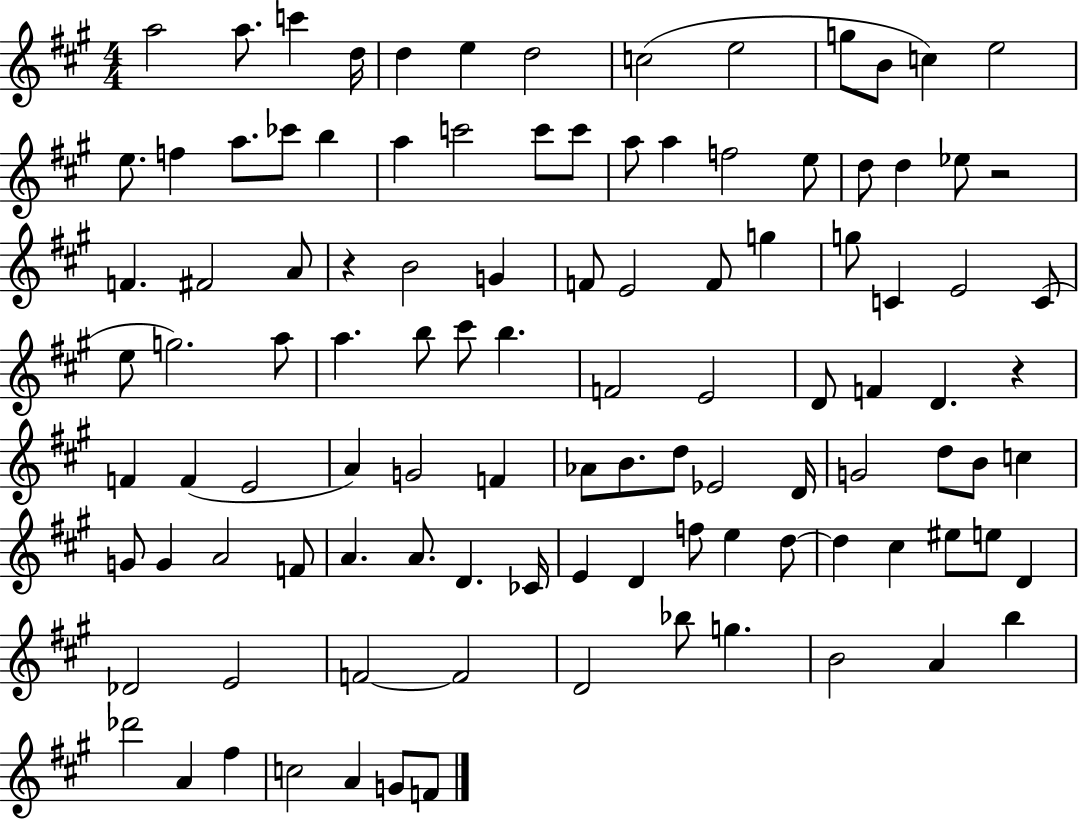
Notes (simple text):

A5/h A5/e. C6/q D5/s D5/q E5/q D5/h C5/h E5/h G5/e B4/e C5/q E5/h E5/e. F5/q A5/e. Cb6/e B5/q A5/q C6/h C6/e C6/e A5/e A5/q F5/h E5/e D5/e D5/q Eb5/e R/h F4/q. F#4/h A4/e R/q B4/h G4/q F4/e E4/h F4/e G5/q G5/e C4/q E4/h C4/e E5/e G5/h. A5/e A5/q. B5/e C#6/e B5/q. F4/h E4/h D4/e F4/q D4/q. R/q F4/q F4/q E4/h A4/q G4/h F4/q Ab4/e B4/e. D5/e Eb4/h D4/s G4/h D5/e B4/e C5/q G4/e G4/q A4/h F4/e A4/q. A4/e. D4/q. Cb4/s E4/q D4/q F5/e E5/q D5/e D5/q C#5/q E#5/e E5/e D4/q Db4/h E4/h F4/h F4/h D4/h Bb5/e G5/q. B4/h A4/q B5/q Db6/h A4/q F#5/q C5/h A4/q G4/e F4/e